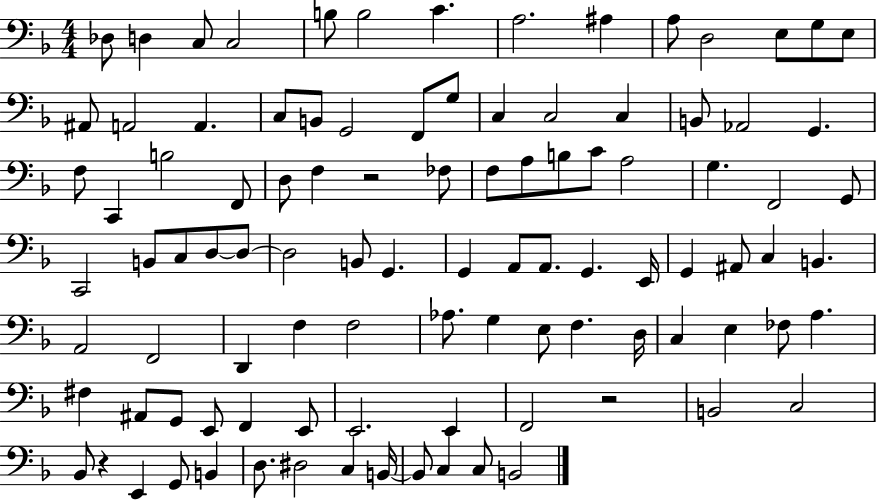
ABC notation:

X:1
T:
M:4/4
L:1/8
K:F clef=bass
_D, =D,2 C, C,4 | =B, =B,4 C3 | A,6 ^A,2 | A, D,4 E, G, E, |
^A,, =A,,4 =A,,3 | C, =B,, G,,4 F,, G, | C,2 C,4 C,2 | =B,, _A,,4 G,,3 |
F, C,,2 =B,4 F,, | D, F,2 z4 _F, | F, A, =B, C A,4 | G,3 F,,4 G,, |
C,,4 =B,, C, D,- D,- | D,4 =B,, G,,3 | G,,2 A,, A,,3/2 G,,3 E,,/2 | G,,2 ^A,, C,2 =B,,3 |
A,,4 F,,4 | D,,2 F,2 F,4 | _A,3/2 G,2 E, F,3 D,/2 | C,2 E,2 _F, A,3 |
^F,2 ^A,, G,, E,, =F,,2 E,, | E,,6 E,,2 | F,,4 z4 | =B,,4 C,4 |
B,, z2 E,,2 G,, =B,,2 | D,3/2 ^D,4 C,2 =B,,/2- | =B,, C,2 C, =B,,4 |]